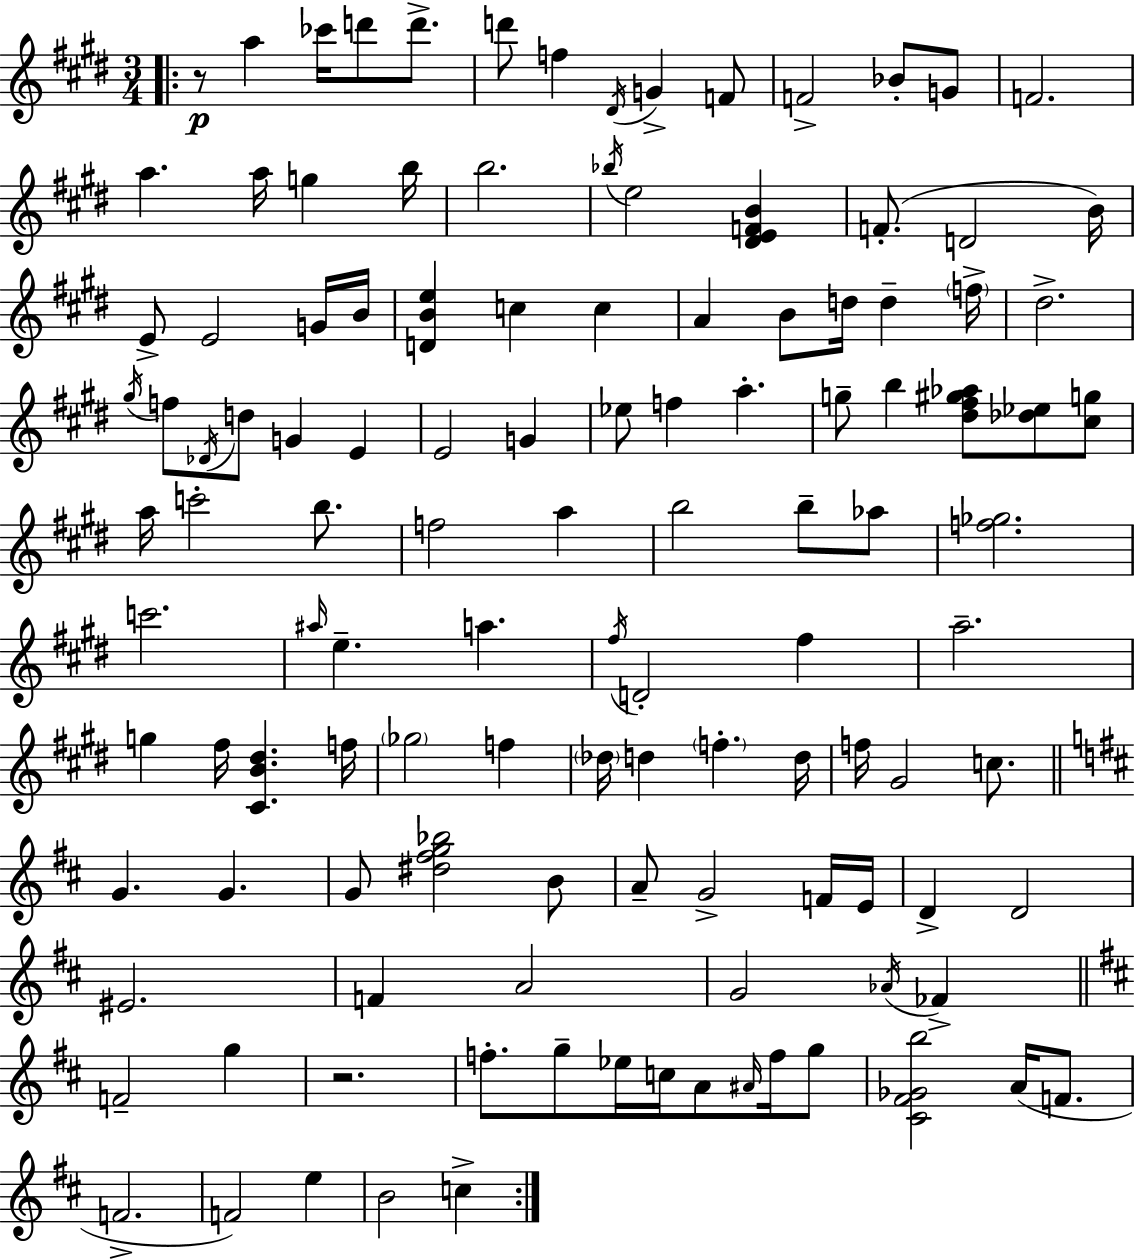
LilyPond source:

{
  \clef treble
  \numericTimeSignature
  \time 3/4
  \key e \major
  \repeat volta 2 { \bar ".|:" r8\p a''4 ces'''16 d'''8 d'''8.-> | d'''8 f''4 \acciaccatura { dis'16 } g'4-> f'8 | f'2-> bes'8-. g'8 | f'2. | \break a''4. a''16 g''4 b''16 | b''2. | \acciaccatura { bes''16 } e''2 <dis' e' f' b'>4 | f'8.-.( d'2 b'16) | \break e'8-> e'2 g'16 b'16 | <d' b' e''>4 c''4 c''4 | a'4 b'8 d''16 d''4-- \parenthesize f''16-> | dis''2.-> | \break \acciaccatura { gis''16 } f''8 \acciaccatura { des'16 } d''8 g'4 e'4 | e'2 g'4 | ees''8 f''4 a''4.-. | g''8-- b''4 <dis'' fis'' gis'' aes''>8 <des'' ees''>8 <cis'' g''>8 | \break a''16 c'''2-. b''8. | f''2 a''4 | b''2 b''8-- aes''8 | <f'' ges''>2. | \break c'''2. | \grace { ais''16 } e''4.-- a''4. | \acciaccatura { fis''16 } d'2-. fis''4 | a''2.-- | \break g''4 fis''16 <cis' b' dis''>4. f''16 | \parenthesize ges''2 f''4 | \parenthesize des''16 d''4 \parenthesize f''4.-. d''16 | f''16 gis'2 c''8. | \break \bar "||" \break \key b \minor g'4. g'4. | g'8 <dis'' fis'' g'' bes''>2 b'8 | a'8-- g'2-> f'16 e'16 | d'4-> d'2 | \break eis'2. | f'4 a'2 | g'2 \acciaccatura { aes'16 } fes'4-> | \bar "||" \break \key d \major f'2-- g''4 | r2. | f''8.-. g''8-- ees''16 c''16 a'8 \grace { ais'16 } f''16 g''8 | <cis' fis' ges' b''>2 a'16( f'8. | \break f'2.-> | f'2) e''4 | b'2 c''4-> | }
}